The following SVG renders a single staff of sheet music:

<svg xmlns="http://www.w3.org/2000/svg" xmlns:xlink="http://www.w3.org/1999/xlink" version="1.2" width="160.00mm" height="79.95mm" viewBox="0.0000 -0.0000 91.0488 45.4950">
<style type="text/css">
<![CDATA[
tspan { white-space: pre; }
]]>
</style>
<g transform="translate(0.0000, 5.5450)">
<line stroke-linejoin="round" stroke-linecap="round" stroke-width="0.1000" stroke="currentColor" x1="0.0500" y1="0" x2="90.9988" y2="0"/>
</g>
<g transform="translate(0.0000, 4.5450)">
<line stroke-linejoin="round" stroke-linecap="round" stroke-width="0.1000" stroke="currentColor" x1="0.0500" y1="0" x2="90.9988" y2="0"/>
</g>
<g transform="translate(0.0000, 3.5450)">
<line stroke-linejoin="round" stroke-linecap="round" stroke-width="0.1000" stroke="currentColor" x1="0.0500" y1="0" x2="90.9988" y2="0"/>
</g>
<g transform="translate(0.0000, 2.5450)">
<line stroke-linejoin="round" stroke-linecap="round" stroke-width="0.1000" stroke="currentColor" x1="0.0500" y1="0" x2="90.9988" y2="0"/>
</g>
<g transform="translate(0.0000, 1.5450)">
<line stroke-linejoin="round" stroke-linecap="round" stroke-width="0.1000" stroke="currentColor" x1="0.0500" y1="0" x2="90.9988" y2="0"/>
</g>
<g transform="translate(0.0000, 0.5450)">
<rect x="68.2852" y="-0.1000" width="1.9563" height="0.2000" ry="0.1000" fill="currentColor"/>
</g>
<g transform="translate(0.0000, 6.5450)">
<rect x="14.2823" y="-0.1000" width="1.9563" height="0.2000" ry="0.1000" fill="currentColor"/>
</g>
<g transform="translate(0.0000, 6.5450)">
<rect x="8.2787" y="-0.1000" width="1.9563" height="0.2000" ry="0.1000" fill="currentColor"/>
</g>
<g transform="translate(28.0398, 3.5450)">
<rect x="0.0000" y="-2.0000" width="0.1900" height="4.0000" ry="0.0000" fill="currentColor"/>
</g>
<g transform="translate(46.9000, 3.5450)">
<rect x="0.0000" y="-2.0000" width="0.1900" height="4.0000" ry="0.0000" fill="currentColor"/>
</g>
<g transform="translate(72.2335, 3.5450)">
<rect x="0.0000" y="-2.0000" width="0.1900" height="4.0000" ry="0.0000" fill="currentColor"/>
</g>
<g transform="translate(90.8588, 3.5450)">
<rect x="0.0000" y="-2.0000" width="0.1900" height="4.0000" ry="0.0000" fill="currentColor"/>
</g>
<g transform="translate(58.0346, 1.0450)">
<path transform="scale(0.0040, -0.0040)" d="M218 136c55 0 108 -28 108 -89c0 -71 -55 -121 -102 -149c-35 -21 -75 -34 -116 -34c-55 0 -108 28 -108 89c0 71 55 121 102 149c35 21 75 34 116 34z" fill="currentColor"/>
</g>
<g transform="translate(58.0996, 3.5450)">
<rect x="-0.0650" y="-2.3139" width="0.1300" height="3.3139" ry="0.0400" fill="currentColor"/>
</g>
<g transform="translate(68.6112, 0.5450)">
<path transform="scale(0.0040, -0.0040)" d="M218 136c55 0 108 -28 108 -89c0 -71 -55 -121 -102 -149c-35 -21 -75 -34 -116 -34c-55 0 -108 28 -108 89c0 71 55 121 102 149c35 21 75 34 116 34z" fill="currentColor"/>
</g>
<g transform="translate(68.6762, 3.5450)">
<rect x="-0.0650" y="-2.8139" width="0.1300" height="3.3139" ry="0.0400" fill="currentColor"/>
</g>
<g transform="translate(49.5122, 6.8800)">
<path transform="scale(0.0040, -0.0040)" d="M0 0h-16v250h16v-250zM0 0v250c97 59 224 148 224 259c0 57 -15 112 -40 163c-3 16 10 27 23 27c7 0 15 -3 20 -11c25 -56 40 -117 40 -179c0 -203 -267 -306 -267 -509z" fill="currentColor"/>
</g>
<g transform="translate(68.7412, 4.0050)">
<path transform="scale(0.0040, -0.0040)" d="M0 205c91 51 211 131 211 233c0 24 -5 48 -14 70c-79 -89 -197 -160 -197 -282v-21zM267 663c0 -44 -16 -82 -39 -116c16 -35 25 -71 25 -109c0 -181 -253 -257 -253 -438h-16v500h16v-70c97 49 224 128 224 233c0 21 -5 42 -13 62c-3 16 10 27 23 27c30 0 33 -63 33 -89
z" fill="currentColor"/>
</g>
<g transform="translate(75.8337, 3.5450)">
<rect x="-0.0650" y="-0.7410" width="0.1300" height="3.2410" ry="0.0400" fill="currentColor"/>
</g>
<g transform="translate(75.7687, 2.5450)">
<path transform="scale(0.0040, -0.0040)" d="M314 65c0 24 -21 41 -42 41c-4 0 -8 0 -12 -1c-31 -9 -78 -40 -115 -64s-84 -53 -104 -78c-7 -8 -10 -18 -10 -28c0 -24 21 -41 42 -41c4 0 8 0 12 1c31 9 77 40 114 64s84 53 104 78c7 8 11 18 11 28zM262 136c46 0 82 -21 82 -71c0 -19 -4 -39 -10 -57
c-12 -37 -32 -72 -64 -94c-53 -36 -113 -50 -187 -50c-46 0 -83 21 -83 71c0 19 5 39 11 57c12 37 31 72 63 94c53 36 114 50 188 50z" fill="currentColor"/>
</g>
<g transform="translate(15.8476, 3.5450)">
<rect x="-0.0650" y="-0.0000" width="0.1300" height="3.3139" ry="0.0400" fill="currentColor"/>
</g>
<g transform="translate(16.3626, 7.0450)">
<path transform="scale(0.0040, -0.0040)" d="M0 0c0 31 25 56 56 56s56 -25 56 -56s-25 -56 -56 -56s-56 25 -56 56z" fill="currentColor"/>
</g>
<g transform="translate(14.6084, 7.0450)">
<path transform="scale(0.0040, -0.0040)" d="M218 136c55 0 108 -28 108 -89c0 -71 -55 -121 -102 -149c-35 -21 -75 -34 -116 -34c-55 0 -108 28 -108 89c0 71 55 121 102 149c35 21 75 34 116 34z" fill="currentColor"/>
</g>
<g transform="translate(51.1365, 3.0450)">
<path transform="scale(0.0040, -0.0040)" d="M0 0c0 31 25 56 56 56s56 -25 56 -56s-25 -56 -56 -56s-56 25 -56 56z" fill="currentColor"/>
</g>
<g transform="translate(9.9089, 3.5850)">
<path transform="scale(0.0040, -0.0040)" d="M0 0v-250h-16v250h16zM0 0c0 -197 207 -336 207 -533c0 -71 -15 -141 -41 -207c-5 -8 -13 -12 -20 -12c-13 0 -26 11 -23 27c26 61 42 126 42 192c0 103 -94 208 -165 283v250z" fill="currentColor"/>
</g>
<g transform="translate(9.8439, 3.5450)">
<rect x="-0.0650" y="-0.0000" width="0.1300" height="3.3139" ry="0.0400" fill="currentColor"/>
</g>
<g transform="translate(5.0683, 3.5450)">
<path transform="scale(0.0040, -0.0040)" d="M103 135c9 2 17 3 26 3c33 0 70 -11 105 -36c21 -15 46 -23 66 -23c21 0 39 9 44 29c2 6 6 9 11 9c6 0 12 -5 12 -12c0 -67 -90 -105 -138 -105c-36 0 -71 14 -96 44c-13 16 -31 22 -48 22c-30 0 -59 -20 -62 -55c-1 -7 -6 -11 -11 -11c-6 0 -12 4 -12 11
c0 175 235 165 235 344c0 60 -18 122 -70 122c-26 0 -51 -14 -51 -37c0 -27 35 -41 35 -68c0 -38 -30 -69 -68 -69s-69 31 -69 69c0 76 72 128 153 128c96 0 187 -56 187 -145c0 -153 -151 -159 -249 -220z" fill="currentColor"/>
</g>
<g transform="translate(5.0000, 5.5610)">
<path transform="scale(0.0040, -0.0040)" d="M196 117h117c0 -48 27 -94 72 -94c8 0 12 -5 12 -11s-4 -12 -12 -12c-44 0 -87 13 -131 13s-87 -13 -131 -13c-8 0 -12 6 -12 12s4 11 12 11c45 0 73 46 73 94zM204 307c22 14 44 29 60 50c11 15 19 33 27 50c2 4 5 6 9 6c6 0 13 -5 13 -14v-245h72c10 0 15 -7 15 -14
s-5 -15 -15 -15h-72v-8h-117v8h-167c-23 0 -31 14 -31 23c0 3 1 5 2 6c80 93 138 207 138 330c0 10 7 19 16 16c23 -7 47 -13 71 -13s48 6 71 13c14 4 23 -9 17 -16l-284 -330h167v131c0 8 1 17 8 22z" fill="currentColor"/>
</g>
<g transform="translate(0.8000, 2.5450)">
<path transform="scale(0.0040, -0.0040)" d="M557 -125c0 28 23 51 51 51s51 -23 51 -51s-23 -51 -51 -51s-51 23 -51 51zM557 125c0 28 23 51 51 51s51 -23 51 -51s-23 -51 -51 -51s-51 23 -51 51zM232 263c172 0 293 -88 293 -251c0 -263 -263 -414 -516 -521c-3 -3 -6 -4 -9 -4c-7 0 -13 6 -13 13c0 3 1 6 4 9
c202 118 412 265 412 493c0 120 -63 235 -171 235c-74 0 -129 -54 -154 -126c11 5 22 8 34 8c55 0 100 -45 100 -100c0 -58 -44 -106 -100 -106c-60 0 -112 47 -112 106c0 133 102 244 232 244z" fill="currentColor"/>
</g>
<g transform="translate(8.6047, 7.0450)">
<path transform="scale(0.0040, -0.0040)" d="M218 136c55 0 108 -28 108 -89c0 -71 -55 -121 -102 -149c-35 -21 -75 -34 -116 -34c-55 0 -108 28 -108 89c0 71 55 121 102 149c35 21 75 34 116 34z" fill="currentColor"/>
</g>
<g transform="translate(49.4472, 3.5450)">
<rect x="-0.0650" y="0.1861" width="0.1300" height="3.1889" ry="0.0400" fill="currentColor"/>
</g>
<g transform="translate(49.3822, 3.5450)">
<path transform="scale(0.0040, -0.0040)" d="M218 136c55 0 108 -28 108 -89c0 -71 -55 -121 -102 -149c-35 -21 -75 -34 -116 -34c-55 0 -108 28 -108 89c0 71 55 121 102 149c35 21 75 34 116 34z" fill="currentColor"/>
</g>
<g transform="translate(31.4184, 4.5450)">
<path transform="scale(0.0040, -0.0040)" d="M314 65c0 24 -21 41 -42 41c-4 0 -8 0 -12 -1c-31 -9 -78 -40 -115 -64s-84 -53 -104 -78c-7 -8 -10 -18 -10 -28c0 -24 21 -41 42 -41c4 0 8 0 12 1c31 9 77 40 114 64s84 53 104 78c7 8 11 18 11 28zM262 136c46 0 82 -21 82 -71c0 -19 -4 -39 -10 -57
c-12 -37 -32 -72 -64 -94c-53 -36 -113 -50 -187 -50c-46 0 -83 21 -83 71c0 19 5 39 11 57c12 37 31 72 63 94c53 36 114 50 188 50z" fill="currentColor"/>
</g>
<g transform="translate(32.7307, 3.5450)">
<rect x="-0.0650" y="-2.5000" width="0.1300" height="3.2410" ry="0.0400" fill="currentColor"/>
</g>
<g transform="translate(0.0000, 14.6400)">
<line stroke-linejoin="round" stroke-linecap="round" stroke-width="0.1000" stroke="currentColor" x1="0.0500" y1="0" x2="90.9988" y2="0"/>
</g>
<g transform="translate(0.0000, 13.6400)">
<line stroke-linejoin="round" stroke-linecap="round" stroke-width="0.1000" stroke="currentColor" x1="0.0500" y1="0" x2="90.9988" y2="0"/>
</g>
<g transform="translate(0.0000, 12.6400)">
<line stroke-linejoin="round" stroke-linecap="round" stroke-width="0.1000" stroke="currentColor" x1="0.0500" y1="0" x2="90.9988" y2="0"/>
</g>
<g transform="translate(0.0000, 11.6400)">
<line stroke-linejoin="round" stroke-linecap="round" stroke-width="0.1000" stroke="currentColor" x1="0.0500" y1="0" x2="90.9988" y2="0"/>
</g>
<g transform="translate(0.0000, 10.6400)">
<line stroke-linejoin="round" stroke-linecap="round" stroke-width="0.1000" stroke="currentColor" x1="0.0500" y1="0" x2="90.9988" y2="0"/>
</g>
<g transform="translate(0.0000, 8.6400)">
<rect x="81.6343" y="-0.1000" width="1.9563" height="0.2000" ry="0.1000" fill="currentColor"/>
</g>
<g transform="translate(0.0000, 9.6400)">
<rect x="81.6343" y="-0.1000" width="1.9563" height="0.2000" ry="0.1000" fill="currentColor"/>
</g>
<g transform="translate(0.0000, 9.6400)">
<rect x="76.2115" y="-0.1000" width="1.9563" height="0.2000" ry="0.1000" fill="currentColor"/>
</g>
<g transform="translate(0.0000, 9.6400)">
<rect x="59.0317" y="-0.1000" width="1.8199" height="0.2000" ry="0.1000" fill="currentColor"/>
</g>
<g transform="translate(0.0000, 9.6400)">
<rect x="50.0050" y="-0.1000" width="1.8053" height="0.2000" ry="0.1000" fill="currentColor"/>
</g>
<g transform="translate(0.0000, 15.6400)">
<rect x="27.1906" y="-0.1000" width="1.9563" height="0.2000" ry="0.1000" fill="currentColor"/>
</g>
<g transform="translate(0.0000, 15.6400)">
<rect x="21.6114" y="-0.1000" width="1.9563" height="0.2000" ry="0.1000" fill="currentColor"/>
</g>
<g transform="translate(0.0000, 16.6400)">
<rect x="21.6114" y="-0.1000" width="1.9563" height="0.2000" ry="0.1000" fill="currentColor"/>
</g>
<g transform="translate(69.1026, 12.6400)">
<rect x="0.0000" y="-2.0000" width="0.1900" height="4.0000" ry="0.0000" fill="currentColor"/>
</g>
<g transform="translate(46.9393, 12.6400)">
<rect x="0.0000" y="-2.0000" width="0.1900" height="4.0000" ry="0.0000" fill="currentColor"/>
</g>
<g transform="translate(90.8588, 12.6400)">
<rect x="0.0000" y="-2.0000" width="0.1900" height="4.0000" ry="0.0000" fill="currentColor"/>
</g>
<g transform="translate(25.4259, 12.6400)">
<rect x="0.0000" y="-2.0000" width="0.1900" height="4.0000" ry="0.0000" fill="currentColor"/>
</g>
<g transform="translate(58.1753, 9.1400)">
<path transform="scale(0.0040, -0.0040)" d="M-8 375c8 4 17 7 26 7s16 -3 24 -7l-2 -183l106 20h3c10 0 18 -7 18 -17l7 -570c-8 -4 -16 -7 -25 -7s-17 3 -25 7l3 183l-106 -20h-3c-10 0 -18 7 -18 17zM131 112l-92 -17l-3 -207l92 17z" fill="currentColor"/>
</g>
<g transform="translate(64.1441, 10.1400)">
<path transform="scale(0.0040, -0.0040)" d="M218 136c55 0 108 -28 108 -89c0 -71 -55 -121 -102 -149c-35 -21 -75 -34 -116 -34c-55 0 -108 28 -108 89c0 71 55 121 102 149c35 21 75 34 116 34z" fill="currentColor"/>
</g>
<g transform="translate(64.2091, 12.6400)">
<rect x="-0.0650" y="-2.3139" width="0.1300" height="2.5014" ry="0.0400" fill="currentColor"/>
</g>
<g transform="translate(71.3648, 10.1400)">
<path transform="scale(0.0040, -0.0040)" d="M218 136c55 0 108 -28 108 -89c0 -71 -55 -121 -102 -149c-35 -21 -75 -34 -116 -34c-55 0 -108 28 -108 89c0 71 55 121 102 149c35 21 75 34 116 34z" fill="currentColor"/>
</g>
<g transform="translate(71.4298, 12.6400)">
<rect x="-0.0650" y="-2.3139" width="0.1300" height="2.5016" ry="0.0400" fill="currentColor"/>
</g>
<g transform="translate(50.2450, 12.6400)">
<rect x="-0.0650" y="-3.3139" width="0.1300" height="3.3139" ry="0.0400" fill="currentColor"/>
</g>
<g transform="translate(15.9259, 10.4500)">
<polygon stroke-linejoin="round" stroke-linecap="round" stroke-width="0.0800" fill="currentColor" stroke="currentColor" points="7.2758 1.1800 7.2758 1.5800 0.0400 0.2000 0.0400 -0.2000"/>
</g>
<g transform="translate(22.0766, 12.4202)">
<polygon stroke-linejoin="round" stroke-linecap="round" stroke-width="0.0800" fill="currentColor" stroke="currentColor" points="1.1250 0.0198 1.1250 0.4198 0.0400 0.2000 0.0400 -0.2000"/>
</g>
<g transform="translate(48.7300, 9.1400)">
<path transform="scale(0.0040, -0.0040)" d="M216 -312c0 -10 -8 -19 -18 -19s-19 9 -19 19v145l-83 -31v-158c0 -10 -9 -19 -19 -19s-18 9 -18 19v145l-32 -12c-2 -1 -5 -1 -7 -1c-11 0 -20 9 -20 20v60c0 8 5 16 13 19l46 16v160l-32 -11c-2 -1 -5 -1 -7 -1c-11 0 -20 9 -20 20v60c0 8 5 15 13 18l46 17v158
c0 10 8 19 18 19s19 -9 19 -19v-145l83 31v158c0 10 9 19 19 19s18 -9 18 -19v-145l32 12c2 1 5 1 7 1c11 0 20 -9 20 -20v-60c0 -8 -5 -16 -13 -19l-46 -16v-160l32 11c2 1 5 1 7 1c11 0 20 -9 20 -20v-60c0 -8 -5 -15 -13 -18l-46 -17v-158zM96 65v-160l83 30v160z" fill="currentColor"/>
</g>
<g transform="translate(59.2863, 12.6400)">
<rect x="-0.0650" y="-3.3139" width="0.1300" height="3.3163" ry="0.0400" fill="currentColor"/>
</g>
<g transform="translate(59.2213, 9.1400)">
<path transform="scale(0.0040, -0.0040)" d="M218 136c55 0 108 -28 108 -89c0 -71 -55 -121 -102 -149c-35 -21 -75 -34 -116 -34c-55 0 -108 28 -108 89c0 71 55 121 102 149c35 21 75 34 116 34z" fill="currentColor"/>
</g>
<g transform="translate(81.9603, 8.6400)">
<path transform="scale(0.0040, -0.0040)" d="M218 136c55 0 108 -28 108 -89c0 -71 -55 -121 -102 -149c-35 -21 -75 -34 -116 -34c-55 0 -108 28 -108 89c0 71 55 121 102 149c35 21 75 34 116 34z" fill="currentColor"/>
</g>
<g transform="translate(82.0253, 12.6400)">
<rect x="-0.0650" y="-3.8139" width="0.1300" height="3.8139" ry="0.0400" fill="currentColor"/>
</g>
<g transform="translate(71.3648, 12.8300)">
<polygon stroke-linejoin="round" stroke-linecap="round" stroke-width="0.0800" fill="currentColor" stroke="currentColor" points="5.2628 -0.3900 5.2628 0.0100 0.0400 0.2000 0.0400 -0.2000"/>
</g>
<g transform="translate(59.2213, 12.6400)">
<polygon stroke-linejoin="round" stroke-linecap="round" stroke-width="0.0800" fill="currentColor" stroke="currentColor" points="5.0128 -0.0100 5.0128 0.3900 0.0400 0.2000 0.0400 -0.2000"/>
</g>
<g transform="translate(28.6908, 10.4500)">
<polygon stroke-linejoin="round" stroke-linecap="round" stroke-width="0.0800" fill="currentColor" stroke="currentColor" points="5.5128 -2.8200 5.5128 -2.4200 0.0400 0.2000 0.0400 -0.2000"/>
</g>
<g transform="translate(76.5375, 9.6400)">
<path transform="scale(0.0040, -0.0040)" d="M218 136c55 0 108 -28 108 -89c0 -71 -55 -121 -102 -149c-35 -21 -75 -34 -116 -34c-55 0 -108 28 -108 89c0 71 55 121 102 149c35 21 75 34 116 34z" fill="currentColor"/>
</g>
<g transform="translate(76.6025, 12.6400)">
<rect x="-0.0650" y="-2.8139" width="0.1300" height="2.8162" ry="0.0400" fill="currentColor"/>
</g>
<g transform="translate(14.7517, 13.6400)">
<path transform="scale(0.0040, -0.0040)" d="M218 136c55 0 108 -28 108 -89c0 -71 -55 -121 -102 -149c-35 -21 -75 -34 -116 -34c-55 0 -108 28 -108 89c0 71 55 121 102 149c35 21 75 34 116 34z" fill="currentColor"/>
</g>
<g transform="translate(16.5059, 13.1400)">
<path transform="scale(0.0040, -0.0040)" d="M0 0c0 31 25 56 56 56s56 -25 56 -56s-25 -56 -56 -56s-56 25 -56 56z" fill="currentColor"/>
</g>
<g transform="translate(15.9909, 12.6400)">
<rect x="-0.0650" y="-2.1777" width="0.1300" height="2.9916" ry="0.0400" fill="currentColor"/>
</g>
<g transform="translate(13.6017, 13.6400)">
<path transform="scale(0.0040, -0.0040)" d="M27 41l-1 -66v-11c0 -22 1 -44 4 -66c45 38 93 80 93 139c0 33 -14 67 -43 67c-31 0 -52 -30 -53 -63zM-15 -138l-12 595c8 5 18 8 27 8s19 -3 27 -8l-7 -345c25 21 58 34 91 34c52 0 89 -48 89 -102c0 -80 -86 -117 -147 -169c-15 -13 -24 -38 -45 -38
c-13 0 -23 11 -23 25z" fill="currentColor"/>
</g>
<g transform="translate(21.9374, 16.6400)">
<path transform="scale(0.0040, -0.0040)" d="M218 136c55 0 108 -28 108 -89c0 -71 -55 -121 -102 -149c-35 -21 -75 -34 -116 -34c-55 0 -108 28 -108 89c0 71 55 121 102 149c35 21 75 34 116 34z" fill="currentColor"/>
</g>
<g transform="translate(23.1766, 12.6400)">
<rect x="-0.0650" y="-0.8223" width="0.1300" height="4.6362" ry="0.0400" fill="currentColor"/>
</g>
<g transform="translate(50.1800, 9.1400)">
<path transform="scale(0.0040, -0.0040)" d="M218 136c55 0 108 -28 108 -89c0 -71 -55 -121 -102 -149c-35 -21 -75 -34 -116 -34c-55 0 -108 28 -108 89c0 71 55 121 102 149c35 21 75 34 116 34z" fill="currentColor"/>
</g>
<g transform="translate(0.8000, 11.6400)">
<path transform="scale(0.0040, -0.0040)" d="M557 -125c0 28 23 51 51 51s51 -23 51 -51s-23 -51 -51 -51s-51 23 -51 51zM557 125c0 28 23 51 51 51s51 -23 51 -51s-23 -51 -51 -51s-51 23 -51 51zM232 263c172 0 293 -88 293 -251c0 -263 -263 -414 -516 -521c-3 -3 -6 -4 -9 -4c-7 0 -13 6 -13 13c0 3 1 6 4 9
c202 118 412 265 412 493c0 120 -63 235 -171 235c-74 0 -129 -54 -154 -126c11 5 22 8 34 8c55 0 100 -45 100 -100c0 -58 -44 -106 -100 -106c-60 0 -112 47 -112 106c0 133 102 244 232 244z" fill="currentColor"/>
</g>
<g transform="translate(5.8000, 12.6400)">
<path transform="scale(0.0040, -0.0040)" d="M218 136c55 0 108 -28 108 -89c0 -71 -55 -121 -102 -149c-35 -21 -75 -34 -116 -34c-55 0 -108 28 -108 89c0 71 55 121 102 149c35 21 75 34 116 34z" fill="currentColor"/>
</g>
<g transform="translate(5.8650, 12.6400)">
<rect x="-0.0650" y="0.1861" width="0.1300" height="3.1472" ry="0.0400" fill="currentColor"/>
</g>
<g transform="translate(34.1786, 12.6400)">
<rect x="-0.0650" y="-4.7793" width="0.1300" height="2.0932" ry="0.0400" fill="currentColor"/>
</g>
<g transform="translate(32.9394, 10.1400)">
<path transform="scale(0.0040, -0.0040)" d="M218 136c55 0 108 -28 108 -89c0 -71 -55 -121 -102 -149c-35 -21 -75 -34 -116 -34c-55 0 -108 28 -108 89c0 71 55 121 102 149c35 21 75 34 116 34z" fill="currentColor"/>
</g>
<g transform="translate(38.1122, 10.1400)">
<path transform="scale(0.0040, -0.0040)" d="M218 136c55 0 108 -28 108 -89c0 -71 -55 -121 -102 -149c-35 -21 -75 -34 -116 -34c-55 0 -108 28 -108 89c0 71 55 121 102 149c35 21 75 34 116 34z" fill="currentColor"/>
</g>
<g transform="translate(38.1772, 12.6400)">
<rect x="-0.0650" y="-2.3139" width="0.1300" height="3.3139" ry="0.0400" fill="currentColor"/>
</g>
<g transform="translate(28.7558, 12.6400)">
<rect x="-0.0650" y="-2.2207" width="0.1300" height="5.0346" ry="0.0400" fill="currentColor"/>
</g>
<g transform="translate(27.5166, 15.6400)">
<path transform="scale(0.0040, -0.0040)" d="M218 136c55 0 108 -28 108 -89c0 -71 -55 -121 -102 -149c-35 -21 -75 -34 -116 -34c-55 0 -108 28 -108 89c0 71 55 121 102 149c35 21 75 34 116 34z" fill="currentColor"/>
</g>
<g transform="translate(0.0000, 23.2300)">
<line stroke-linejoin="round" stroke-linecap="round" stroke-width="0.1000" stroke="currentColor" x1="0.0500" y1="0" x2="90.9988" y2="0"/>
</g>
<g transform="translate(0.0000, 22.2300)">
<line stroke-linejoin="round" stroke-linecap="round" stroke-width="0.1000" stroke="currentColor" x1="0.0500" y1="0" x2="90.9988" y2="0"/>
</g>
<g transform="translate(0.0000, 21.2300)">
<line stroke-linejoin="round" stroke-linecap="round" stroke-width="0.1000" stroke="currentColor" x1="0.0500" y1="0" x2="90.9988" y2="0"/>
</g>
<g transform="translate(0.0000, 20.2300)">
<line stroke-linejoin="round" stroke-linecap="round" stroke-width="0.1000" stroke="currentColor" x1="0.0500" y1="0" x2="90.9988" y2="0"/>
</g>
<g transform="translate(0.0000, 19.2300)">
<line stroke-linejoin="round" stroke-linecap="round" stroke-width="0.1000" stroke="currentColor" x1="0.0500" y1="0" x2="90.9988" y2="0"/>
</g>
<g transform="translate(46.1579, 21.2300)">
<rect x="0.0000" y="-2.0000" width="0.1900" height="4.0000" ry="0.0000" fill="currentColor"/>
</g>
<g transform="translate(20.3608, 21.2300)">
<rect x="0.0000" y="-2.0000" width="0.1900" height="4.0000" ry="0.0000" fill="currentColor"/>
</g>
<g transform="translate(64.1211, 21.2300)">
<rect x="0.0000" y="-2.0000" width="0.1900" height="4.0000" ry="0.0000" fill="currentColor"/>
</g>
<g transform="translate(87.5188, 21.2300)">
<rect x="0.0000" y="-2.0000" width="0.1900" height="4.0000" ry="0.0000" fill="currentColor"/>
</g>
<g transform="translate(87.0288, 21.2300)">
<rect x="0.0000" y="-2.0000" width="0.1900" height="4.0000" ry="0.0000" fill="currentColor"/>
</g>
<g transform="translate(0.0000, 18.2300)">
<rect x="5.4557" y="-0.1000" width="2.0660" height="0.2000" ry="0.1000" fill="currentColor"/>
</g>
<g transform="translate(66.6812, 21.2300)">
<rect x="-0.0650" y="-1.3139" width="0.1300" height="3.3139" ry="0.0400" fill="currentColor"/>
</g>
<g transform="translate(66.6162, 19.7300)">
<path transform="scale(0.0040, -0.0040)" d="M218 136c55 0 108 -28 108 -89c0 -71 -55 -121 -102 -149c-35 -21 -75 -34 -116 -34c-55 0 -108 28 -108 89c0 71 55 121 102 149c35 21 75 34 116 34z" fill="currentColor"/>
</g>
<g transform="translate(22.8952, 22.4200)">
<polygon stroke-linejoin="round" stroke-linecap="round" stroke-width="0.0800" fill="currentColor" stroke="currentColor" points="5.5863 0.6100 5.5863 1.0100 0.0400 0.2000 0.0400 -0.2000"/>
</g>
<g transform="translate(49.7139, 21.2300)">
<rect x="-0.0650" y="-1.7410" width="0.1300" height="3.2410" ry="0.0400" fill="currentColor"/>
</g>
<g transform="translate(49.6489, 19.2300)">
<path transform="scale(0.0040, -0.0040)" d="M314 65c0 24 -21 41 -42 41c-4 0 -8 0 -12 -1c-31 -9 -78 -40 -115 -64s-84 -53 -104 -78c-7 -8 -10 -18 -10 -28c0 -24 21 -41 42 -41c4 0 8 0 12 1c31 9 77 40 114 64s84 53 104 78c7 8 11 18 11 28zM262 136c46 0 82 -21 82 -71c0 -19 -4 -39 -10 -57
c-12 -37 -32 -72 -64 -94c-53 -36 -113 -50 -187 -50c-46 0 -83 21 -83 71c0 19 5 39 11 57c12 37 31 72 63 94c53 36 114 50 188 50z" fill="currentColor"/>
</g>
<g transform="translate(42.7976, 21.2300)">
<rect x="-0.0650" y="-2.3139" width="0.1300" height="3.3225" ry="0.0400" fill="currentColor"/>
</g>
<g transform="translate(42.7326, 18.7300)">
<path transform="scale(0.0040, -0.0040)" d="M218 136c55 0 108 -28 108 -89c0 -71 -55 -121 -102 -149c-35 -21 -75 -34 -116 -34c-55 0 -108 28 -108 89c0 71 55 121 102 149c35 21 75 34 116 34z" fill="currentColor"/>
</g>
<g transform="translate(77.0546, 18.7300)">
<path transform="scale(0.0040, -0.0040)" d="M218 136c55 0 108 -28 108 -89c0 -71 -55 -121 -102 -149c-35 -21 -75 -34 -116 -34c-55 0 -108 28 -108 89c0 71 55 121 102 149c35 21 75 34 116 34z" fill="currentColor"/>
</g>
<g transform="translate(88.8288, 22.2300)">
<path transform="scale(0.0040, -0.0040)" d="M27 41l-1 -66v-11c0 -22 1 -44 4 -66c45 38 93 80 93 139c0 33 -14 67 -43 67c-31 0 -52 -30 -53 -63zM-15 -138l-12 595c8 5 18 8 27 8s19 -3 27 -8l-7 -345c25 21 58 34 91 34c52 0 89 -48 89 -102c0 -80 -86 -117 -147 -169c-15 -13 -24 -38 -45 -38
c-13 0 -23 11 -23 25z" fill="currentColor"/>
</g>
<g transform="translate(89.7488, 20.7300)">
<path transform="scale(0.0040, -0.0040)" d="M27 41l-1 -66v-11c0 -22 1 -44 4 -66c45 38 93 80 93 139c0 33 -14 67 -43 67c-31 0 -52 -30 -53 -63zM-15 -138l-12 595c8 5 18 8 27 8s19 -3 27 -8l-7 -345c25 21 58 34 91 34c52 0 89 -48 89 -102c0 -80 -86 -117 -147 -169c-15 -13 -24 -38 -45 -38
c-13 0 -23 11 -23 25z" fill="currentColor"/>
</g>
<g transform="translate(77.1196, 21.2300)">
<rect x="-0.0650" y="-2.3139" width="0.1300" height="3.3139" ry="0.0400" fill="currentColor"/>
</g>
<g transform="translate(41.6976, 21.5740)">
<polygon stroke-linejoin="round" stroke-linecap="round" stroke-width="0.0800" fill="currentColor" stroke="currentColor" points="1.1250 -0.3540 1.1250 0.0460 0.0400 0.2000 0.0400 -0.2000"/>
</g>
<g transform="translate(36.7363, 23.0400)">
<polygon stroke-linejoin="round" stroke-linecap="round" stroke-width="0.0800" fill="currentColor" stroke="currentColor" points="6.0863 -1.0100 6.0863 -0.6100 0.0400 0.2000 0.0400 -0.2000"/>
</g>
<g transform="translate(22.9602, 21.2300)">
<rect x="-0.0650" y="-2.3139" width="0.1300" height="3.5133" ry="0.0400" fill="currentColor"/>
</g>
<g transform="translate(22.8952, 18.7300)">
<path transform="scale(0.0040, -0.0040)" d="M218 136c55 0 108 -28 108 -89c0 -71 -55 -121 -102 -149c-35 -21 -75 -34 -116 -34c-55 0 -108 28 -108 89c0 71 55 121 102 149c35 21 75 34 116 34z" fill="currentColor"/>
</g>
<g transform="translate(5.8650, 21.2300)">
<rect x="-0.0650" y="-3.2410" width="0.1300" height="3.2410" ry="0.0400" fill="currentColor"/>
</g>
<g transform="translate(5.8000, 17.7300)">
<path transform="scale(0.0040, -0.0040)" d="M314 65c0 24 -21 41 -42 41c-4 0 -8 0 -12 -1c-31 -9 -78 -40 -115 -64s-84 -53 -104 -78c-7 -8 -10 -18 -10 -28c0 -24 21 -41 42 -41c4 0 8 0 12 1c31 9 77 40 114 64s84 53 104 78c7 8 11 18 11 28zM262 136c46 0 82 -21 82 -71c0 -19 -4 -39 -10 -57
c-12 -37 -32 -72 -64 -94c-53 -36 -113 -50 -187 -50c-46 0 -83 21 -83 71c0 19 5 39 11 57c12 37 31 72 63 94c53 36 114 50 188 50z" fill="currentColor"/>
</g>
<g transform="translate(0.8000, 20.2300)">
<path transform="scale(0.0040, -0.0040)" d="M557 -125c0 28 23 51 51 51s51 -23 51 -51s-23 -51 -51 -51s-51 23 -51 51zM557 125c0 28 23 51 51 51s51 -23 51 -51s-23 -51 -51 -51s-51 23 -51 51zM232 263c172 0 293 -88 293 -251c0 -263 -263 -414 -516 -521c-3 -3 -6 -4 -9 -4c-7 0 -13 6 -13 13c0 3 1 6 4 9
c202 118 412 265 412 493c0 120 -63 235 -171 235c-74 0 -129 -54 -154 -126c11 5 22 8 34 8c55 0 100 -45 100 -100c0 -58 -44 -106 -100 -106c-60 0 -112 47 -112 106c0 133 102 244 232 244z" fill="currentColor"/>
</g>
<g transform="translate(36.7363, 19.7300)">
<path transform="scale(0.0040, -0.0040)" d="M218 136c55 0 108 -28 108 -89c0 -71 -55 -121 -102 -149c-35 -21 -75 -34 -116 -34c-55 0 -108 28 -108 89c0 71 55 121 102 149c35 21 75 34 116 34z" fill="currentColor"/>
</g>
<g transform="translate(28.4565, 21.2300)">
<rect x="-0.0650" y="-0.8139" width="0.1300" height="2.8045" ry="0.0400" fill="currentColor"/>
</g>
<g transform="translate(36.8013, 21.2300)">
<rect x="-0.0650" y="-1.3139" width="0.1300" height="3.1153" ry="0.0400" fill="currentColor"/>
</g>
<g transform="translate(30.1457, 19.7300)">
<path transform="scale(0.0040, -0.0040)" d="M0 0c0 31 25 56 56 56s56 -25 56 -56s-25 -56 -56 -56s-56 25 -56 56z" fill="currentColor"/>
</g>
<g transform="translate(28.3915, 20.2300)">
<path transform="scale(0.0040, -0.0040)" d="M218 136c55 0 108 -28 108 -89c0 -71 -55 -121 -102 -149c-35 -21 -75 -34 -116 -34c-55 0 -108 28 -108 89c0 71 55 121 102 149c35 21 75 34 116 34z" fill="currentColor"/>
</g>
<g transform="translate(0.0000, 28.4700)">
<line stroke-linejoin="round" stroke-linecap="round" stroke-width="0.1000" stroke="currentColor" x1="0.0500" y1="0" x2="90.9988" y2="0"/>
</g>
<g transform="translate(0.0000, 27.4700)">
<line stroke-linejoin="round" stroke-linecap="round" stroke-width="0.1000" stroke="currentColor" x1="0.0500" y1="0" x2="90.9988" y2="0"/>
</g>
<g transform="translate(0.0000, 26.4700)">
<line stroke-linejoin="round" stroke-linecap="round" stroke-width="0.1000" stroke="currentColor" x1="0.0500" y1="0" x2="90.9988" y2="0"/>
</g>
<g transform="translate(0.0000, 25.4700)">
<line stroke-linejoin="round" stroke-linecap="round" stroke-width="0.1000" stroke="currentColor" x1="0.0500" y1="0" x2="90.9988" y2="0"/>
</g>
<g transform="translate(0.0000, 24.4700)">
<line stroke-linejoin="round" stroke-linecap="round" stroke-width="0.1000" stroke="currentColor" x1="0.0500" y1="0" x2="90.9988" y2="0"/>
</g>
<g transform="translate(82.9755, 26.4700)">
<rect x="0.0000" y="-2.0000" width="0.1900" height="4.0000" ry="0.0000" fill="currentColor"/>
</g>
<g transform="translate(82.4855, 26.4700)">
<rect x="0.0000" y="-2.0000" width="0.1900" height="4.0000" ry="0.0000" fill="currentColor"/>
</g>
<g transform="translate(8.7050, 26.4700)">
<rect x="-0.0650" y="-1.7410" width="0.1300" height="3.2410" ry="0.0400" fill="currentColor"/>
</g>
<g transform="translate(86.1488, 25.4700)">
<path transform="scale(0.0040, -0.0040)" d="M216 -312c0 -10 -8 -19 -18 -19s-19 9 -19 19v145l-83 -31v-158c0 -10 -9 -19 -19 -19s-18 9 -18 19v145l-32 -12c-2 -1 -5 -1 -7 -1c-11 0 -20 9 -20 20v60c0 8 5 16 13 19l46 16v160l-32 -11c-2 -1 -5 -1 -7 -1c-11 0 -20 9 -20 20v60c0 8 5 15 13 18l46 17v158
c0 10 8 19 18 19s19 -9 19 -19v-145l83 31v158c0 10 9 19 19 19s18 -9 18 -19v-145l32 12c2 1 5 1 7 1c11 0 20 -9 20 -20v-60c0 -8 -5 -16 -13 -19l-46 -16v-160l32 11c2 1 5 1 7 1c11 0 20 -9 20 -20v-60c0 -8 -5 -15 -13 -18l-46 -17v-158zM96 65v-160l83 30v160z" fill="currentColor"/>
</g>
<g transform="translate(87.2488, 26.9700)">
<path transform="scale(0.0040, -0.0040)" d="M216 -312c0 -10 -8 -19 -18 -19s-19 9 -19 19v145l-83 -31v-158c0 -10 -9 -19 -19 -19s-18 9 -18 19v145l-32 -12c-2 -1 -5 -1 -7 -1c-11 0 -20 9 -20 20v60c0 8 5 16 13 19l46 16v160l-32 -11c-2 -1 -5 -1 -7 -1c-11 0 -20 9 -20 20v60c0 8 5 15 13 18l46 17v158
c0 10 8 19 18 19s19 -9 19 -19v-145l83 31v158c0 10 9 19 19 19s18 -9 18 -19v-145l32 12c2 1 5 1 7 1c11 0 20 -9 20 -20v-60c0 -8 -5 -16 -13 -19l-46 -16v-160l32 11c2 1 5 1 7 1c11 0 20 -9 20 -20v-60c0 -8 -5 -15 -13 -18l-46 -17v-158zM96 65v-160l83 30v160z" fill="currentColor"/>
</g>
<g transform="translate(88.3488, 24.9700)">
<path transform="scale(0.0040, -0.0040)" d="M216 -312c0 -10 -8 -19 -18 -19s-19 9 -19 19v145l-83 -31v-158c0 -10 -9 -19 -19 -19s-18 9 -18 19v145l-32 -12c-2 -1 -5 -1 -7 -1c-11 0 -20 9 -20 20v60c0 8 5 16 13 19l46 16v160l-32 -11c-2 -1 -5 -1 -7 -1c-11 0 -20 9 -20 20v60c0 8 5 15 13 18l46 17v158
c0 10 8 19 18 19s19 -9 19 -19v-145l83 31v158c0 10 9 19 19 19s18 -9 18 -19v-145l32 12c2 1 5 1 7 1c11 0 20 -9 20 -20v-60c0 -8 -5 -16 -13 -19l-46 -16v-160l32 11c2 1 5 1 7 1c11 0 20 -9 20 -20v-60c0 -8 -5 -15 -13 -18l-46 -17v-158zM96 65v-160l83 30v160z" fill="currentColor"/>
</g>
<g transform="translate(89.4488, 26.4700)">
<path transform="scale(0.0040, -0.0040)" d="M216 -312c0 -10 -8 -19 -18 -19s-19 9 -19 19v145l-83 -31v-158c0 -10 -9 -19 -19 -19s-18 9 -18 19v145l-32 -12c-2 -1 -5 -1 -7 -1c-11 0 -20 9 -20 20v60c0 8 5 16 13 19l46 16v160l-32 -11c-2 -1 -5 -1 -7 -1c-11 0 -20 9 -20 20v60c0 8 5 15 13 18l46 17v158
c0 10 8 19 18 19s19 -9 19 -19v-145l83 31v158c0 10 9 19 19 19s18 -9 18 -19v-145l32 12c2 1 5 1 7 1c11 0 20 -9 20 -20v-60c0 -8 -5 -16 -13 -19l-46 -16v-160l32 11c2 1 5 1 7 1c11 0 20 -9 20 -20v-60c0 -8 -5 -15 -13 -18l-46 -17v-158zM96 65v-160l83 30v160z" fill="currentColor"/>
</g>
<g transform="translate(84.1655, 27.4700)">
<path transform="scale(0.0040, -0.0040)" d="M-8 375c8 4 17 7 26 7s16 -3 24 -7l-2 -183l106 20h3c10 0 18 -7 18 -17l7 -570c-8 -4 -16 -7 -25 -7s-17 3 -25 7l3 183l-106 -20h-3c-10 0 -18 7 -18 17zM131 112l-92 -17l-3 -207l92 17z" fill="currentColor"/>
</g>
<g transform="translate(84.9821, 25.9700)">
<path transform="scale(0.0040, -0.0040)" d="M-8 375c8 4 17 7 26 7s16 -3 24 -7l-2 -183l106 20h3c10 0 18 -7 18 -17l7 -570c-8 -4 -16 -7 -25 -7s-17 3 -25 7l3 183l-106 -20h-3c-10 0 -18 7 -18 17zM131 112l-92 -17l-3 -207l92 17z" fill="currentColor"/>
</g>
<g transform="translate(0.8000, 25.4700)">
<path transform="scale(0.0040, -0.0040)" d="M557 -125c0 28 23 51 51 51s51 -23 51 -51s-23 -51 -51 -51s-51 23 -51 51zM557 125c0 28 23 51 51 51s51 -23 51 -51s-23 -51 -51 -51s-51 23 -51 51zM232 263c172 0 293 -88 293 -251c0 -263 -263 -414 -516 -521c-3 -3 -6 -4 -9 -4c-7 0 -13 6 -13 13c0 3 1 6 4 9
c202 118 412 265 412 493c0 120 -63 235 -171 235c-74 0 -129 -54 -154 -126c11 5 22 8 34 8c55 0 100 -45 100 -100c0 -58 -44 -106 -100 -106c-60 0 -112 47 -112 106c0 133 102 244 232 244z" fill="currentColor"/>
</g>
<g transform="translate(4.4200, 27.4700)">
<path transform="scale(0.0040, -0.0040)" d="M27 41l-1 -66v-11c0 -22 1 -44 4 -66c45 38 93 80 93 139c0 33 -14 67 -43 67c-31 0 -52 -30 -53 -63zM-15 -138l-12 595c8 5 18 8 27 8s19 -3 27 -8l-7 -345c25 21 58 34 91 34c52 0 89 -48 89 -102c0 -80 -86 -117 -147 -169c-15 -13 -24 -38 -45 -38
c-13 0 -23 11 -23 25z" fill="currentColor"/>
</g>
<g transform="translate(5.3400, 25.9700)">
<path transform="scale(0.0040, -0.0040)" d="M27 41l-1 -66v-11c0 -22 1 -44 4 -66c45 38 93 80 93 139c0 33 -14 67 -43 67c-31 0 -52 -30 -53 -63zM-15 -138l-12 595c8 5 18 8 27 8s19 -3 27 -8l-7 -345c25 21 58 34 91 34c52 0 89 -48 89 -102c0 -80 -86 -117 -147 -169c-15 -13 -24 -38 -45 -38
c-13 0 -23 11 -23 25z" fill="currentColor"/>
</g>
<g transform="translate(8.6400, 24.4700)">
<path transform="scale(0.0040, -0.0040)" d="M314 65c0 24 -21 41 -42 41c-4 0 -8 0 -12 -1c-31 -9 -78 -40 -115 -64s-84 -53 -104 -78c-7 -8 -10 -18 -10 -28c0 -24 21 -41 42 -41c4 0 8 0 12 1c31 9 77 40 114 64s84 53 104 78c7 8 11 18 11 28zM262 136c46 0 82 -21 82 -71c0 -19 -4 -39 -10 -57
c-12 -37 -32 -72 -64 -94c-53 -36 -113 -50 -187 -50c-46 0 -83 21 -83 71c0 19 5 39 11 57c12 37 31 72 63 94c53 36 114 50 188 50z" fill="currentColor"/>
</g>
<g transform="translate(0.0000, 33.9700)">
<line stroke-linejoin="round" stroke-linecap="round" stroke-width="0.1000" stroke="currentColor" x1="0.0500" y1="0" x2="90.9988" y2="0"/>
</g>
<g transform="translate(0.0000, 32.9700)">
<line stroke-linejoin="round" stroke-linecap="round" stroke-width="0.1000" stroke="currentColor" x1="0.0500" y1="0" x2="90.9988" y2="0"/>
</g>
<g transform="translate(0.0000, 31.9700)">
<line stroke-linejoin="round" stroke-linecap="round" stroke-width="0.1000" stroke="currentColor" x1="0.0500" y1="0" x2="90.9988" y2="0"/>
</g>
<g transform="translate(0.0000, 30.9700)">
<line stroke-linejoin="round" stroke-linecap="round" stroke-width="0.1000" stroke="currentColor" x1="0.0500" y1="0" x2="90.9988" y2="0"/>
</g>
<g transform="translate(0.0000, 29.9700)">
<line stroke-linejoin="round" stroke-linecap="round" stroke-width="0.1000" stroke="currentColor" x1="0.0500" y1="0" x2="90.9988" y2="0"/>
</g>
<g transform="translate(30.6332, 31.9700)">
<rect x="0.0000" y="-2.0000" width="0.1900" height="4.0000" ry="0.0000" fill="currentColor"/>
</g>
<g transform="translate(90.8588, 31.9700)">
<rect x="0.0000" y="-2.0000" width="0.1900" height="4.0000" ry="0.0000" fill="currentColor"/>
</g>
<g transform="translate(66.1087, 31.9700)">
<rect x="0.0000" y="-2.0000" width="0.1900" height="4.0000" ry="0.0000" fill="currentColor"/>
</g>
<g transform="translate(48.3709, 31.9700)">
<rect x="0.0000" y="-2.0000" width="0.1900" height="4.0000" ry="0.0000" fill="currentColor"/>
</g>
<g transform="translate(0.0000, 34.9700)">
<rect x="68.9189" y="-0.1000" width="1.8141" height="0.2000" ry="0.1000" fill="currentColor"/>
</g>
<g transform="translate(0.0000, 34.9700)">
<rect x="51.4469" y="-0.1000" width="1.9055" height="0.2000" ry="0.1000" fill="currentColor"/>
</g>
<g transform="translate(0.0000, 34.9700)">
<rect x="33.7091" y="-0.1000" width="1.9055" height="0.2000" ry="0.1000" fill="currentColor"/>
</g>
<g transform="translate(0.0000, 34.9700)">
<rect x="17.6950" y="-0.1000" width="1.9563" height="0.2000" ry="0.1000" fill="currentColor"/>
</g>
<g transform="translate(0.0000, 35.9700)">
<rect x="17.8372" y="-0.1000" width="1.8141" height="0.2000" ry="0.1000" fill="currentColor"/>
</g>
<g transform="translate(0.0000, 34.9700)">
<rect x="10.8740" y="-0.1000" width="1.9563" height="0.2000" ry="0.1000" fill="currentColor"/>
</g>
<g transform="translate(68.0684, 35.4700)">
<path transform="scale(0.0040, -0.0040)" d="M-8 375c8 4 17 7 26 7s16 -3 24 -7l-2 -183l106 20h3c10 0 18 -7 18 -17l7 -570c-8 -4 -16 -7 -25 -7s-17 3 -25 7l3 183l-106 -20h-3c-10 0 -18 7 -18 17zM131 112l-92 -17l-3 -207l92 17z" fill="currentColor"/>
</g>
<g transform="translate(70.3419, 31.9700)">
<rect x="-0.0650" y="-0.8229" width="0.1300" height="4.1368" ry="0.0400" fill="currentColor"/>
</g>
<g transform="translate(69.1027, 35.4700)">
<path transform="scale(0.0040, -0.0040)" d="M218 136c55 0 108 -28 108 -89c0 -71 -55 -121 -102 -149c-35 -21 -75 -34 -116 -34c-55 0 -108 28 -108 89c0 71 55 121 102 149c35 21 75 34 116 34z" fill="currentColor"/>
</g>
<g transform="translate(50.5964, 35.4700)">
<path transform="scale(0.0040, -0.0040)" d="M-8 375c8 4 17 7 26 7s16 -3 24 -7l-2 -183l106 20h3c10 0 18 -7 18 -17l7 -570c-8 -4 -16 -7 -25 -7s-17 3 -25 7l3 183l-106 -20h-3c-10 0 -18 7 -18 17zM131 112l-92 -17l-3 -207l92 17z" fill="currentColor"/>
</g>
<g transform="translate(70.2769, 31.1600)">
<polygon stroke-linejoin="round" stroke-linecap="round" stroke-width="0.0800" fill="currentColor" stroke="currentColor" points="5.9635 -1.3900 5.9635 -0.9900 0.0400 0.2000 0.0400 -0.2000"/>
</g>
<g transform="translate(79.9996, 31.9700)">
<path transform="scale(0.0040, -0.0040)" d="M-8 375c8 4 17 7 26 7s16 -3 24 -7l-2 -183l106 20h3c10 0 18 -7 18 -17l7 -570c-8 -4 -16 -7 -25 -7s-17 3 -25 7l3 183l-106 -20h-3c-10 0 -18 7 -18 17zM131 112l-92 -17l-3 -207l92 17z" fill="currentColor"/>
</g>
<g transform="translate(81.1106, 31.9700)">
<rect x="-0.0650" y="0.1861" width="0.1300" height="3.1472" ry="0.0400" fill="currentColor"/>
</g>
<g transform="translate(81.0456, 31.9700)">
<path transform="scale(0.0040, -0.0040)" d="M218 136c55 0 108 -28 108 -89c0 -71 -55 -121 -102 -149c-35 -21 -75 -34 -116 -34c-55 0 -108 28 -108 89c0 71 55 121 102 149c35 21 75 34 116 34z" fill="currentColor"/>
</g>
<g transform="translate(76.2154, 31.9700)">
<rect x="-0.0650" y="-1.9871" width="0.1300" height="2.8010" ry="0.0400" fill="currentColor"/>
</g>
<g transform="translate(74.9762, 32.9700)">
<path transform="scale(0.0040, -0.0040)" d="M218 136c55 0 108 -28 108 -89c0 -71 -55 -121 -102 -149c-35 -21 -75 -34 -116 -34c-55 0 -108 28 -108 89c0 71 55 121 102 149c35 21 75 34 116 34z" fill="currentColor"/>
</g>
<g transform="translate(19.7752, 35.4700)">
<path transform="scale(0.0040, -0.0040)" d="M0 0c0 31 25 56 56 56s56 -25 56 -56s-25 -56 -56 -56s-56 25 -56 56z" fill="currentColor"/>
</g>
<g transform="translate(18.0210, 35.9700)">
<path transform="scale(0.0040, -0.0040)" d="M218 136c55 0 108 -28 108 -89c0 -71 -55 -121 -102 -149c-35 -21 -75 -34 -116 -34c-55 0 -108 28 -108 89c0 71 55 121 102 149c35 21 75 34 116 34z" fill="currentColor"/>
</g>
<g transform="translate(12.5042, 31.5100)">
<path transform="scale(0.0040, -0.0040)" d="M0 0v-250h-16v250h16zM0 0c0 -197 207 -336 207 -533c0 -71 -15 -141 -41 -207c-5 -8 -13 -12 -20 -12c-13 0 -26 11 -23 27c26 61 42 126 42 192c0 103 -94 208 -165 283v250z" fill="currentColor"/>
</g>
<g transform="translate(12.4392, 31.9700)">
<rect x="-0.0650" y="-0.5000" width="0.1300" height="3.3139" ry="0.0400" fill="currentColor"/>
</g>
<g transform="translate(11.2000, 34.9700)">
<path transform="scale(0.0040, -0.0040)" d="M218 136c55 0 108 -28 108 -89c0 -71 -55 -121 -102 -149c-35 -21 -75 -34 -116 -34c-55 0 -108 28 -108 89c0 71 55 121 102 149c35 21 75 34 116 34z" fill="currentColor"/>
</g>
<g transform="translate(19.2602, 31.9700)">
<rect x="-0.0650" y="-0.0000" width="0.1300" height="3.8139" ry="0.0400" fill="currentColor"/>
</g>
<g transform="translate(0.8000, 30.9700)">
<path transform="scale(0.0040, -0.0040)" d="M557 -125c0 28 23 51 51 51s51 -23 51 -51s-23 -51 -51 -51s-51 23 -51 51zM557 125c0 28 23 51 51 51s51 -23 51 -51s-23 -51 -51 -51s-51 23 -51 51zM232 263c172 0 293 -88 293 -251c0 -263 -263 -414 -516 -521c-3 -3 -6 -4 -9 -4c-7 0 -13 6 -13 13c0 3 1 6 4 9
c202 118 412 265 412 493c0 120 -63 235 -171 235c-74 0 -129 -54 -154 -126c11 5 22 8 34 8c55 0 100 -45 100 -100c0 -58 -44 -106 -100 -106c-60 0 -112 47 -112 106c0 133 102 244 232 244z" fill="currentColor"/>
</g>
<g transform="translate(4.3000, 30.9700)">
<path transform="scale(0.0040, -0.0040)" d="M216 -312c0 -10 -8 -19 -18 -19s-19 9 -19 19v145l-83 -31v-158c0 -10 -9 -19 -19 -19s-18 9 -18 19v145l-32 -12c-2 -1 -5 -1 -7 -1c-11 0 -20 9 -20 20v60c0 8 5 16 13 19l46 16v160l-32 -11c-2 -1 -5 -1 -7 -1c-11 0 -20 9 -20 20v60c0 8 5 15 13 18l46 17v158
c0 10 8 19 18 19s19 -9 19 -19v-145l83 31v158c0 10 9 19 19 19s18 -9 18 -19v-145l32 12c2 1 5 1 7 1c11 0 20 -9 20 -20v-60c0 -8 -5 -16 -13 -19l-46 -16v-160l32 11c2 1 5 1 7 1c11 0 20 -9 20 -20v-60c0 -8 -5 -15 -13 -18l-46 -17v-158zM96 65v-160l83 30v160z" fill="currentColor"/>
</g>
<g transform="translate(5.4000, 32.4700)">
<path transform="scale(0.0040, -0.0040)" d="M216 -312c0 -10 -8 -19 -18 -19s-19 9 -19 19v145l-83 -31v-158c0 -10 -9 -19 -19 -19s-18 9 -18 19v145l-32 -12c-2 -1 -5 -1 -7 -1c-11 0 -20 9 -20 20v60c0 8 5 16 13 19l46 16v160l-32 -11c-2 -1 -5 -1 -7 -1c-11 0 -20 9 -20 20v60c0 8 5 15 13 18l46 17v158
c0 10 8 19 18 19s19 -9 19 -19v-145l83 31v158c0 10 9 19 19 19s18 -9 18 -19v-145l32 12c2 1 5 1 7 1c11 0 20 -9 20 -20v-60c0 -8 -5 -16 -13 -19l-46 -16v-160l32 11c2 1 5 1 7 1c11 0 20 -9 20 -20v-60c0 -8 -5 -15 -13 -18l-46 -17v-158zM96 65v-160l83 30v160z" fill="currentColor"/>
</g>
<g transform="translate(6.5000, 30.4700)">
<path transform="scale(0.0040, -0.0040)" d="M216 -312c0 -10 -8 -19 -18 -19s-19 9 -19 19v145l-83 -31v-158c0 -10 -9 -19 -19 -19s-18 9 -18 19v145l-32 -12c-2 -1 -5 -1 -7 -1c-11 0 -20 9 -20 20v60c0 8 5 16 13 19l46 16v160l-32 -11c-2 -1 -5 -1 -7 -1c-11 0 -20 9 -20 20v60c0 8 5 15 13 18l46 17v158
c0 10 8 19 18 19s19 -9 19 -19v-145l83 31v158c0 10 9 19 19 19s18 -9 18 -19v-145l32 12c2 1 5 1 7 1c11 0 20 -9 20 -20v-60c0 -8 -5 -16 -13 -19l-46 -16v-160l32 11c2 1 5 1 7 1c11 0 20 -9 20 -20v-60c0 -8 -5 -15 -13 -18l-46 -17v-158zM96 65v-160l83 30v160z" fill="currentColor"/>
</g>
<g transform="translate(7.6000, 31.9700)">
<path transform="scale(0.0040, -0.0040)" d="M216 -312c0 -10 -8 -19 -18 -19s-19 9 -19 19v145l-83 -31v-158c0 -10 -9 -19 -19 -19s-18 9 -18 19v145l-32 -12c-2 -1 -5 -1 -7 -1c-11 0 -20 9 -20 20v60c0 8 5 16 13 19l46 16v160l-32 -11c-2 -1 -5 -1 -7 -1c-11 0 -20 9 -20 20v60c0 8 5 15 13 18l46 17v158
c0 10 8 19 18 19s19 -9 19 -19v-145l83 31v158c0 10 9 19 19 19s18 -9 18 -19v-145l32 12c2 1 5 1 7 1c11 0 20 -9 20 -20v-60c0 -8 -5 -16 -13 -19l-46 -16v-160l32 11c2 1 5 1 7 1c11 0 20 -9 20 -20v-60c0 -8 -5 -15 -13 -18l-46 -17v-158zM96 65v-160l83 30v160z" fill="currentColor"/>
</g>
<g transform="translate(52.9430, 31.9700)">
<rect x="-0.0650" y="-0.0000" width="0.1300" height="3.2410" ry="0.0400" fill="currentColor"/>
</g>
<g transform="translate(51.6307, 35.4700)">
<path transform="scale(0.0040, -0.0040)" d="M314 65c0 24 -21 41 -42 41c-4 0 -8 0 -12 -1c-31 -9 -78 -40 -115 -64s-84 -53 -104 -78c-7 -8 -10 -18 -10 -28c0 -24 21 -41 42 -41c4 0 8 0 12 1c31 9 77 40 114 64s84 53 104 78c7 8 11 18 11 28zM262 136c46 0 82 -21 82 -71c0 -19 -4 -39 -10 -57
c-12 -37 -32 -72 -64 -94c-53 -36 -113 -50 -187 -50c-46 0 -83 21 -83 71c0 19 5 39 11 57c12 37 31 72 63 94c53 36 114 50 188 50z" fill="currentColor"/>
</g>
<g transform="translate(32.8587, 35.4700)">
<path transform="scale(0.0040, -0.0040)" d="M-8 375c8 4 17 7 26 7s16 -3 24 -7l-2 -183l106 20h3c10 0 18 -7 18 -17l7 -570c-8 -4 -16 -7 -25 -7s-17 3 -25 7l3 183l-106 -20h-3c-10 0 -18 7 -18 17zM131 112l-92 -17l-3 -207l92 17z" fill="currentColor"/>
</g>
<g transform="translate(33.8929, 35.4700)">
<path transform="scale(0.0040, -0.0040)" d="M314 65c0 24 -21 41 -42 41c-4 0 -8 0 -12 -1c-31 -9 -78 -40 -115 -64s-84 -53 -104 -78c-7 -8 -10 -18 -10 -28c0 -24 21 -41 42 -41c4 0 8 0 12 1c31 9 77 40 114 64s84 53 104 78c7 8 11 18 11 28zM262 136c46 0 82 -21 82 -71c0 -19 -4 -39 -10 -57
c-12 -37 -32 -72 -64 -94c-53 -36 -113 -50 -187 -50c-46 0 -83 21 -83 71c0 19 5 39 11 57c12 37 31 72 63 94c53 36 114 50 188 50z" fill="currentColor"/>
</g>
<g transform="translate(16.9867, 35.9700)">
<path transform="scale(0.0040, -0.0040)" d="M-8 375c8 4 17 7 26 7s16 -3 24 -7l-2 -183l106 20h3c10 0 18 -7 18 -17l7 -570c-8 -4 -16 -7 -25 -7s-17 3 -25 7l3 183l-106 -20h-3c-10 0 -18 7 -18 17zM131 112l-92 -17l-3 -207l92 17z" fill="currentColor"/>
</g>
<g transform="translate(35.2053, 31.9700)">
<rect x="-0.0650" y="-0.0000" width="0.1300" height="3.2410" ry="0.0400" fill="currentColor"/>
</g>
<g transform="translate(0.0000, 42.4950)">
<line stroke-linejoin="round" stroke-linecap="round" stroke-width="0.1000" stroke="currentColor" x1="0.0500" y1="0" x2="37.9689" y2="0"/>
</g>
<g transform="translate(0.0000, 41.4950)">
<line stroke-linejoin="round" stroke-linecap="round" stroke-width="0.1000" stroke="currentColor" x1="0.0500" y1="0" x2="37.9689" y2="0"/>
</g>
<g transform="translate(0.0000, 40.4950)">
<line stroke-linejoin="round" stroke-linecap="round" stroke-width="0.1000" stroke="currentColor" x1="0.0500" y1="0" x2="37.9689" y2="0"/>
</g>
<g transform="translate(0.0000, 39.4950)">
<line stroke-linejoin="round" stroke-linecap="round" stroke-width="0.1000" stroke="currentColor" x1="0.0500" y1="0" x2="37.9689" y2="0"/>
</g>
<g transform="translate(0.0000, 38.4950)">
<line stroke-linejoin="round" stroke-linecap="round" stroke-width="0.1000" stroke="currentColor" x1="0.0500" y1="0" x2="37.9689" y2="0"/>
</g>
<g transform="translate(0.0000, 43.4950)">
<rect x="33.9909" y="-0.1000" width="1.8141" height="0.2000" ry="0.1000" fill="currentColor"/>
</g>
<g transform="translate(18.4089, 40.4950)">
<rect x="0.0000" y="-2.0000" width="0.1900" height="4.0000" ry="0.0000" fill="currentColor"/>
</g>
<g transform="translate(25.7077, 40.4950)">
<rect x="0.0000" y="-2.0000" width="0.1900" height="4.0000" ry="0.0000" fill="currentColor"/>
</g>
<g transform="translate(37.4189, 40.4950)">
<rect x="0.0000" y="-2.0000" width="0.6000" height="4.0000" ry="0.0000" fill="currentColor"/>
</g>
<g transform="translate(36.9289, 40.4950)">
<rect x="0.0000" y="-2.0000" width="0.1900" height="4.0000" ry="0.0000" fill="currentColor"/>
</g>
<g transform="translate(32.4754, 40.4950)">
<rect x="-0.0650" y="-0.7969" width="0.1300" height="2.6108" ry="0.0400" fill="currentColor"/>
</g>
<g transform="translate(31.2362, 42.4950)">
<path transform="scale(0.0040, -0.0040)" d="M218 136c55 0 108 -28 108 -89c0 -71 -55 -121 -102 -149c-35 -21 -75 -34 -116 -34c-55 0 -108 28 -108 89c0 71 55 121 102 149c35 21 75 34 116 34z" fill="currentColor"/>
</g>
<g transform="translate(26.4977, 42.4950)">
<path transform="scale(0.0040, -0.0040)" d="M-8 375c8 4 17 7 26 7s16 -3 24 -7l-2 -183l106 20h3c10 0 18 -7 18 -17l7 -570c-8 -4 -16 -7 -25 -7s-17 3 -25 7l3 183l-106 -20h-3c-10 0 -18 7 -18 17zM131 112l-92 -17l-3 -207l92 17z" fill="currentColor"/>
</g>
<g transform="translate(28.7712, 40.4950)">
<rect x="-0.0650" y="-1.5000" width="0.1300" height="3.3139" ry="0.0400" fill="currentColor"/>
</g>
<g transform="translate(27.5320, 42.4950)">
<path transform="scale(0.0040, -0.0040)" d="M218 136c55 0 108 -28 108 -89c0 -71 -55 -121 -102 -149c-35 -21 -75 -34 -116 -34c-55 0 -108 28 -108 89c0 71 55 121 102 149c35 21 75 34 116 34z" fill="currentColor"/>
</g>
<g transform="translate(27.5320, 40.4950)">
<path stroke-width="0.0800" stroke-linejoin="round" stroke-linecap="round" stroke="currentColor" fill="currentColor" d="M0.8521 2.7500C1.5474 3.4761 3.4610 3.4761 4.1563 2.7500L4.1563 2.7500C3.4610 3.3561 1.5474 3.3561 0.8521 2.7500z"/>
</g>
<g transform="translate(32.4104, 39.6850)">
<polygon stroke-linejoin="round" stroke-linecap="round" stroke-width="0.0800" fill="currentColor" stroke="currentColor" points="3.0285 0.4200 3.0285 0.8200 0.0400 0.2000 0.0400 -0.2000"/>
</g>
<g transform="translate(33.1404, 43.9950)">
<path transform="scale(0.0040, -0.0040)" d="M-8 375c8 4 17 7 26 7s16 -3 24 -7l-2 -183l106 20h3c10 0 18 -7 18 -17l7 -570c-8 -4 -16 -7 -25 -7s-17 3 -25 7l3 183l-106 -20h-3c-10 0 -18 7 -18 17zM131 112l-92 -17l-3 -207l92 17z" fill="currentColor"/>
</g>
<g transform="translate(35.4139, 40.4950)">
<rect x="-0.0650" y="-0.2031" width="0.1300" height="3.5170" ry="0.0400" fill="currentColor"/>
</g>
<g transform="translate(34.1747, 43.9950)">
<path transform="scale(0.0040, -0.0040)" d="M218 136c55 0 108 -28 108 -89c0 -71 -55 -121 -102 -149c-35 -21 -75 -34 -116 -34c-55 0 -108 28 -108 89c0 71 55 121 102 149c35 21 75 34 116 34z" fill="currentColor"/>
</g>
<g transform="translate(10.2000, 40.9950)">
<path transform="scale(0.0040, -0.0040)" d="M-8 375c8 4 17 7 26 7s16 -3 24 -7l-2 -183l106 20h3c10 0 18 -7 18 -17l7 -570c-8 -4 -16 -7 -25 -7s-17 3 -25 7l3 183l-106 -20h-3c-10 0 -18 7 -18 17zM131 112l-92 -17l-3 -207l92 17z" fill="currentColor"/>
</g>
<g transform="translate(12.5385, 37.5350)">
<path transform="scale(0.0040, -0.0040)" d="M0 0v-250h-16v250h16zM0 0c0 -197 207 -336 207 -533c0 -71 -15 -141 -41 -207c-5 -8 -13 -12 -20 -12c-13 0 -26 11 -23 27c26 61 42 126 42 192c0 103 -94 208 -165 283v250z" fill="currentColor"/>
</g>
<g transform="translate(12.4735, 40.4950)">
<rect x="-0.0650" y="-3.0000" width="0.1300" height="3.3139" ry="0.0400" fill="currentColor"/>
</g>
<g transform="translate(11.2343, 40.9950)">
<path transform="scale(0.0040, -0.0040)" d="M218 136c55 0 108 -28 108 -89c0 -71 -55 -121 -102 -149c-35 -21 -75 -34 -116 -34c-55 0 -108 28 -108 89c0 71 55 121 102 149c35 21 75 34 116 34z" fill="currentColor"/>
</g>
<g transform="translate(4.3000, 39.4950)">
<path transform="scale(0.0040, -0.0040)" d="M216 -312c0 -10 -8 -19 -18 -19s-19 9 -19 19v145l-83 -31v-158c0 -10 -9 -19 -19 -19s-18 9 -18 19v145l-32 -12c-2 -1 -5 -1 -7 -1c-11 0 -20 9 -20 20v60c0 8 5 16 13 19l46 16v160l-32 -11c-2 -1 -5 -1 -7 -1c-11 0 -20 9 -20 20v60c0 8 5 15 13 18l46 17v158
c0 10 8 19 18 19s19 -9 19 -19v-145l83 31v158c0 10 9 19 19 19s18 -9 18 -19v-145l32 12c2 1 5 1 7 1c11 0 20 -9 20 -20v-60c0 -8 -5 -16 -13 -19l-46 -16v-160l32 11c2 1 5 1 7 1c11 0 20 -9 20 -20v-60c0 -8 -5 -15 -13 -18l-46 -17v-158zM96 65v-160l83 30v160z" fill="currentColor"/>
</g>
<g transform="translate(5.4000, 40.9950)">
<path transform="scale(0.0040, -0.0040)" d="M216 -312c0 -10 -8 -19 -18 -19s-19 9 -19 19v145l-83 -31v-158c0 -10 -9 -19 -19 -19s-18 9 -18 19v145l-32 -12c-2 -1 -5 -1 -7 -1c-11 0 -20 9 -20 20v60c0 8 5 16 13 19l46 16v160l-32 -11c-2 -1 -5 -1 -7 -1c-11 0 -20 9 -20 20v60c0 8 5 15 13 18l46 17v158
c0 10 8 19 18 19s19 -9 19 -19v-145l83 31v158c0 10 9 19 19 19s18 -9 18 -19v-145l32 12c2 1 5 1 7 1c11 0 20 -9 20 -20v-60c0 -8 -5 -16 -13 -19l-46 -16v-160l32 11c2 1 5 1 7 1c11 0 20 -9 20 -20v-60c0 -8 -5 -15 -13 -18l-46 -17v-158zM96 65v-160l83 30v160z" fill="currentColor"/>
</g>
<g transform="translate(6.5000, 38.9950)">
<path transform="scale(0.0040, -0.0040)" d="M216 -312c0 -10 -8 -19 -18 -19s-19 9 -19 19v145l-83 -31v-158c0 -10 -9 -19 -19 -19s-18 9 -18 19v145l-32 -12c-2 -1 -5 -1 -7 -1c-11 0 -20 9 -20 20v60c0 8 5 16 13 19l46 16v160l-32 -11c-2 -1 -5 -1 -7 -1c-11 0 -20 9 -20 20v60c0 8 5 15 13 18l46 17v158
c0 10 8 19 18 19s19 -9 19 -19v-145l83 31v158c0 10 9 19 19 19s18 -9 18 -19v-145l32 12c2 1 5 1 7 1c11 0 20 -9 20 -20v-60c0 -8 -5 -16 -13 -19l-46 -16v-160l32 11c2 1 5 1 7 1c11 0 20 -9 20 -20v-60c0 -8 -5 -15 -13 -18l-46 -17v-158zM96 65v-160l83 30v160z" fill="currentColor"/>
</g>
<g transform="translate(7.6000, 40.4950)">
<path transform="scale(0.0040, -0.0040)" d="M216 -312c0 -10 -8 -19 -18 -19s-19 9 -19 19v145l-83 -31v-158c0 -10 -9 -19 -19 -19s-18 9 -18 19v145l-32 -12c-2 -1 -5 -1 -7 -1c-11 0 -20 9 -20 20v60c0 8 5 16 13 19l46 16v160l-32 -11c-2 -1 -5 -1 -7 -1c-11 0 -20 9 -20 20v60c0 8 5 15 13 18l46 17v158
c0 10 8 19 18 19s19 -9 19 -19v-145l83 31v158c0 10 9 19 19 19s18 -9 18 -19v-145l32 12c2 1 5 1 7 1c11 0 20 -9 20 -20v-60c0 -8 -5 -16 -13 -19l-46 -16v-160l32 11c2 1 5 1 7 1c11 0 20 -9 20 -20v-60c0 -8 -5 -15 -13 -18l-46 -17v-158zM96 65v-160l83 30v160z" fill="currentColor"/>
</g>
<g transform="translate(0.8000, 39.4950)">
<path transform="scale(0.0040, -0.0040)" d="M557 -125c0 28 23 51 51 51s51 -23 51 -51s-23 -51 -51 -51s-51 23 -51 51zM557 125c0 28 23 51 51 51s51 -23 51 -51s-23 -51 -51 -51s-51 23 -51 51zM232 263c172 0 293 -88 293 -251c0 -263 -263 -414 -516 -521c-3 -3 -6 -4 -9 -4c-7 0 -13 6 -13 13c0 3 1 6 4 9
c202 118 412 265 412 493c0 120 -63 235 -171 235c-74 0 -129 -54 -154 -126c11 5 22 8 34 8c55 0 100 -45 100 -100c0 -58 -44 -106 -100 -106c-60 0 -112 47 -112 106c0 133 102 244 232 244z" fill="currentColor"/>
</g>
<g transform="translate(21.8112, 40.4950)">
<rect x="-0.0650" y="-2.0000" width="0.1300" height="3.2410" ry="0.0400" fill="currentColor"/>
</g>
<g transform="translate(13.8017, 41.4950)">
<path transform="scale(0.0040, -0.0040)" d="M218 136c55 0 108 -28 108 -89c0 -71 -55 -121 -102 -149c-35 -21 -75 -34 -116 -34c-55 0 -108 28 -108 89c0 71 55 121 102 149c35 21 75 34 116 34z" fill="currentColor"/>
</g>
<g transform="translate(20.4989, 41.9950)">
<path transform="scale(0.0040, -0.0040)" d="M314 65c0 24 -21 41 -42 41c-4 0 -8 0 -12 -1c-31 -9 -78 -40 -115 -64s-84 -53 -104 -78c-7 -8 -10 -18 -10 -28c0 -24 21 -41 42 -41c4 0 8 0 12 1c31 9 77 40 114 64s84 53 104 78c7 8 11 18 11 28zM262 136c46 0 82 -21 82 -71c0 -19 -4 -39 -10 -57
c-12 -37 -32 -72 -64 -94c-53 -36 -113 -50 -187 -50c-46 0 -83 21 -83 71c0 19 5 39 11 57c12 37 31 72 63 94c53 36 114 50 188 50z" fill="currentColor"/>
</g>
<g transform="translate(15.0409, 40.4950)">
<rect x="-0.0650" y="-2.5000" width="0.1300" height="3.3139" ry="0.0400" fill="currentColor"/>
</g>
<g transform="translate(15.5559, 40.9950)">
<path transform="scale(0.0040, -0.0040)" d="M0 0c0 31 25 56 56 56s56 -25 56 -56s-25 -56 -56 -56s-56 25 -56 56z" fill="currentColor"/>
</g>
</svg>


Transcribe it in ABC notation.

X:1
T:
M:2/4
L:1/8
K:C clef=bass
D,, D,,3 | B,,4 | D,3/2 B,2 C/2 | F,4 |
D,2 _B,,3/2 C,,/2 | E,, B, B,2 | ^D2 =D B, | B, C E2 |
D4 | B, F,3/2 G, B,/2 | A,4 | G,2 B,2 ||
K:Bb clef=bass
A,4 ||
K:E clef=bass
E,, =C,,3 | =D,,4 | =D,,4 | =D,, B,, =D,2 |
=C, B,,3 | A,,4 | =G,,2- =G,, =D,, |]